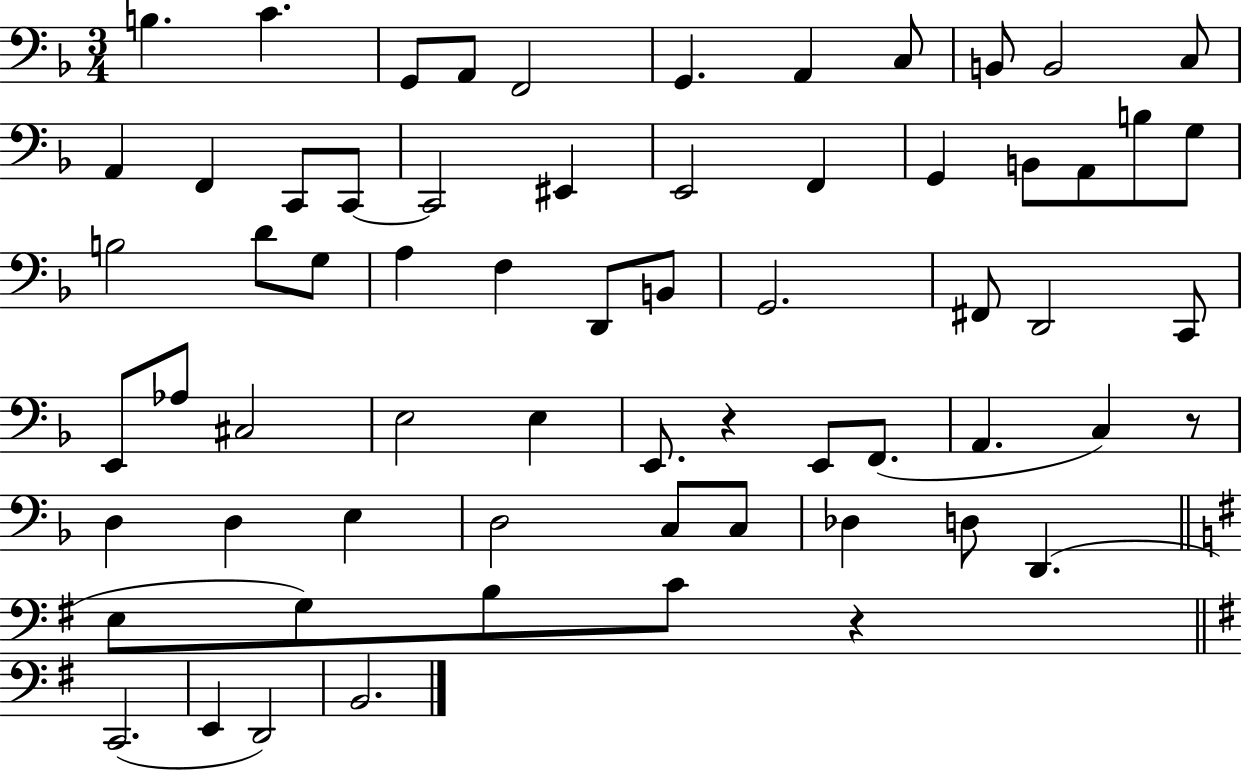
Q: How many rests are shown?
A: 3